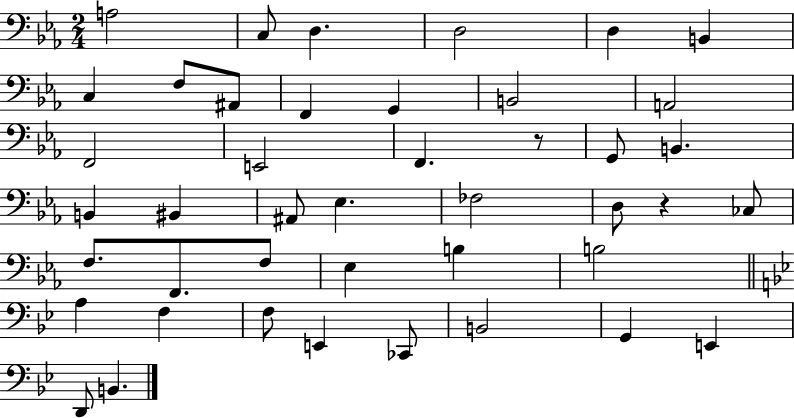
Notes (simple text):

A3/h C3/e D3/q. D3/h D3/q B2/q C3/q F3/e A#2/e F2/q G2/q B2/h A2/h F2/h E2/h F2/q. R/e G2/e B2/q. B2/q B#2/q A#2/e Eb3/q. Fb3/h D3/e R/q Cb3/e F3/e. F2/e. F3/e Eb3/q B3/q B3/h A3/q F3/q F3/e E2/q Cb2/e B2/h G2/q E2/q D2/e B2/q.